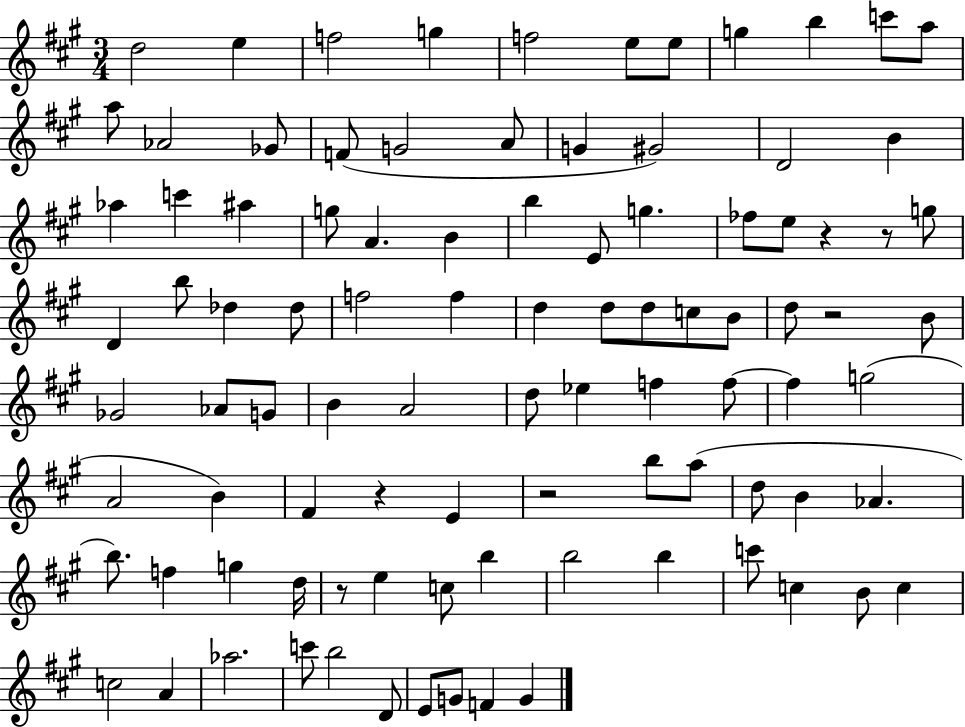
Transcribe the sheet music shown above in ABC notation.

X:1
T:
M:3/4
L:1/8
K:A
d4 e2 | =f4 =g2 | =f4 e e | =g2 b2 =c' a |
a _A4 _G | (=F =G4 A | =G2 ^G4) | D4 B2 |
_a2 =c'2 ^a2 | =g A3 B2 | b2 E =g3 | _f e z2 z =g |
D2 b _d2 _d | =f4 =f2 | d2 d d =c B | d z4 B |
_G4 _A =G | B2 A4 | d _e2 =f2 =f- | =f2 (=g4 |
A4 B2) | F2 z2 E2 | z4 b (a | d B2 _A3 |
b3/2) =f2 =g2 d/2 | z e2 =c b2 | b4 b2 | =c' =c2 B =c2 |
=c4 A2 | _a6 | =c' b4 D | E =G =F2 =G2 |]